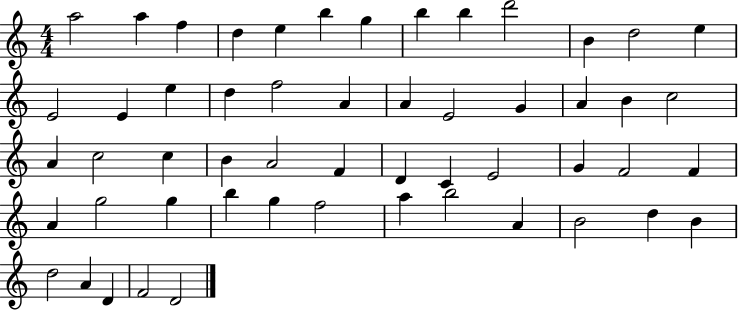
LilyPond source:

{
  \clef treble
  \numericTimeSignature
  \time 4/4
  \key c \major
  a''2 a''4 f''4 | d''4 e''4 b''4 g''4 | b''4 b''4 d'''2 | b'4 d''2 e''4 | \break e'2 e'4 e''4 | d''4 f''2 a'4 | a'4 e'2 g'4 | a'4 b'4 c''2 | \break a'4 c''2 c''4 | b'4 a'2 f'4 | d'4 c'4 e'2 | g'4 f'2 f'4 | \break a'4 g''2 g''4 | b''4 g''4 f''2 | a''4 b''2 a'4 | b'2 d''4 b'4 | \break d''2 a'4 d'4 | f'2 d'2 | \bar "|."
}